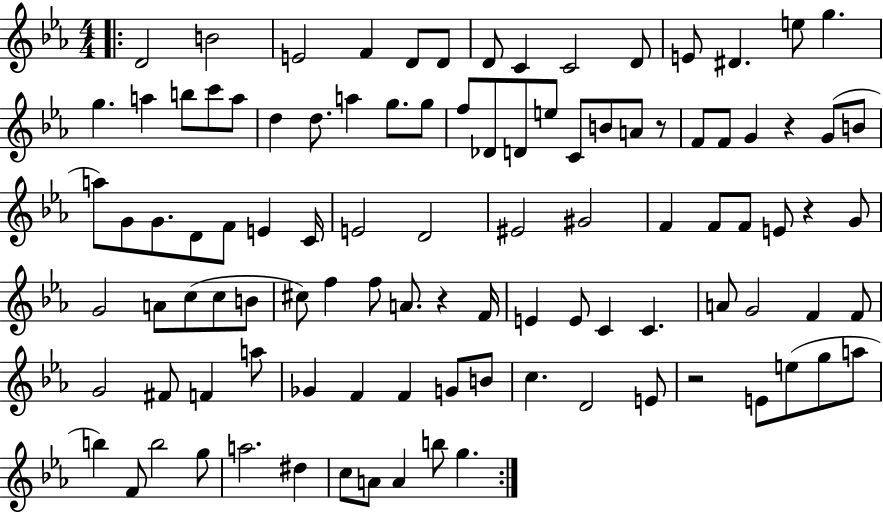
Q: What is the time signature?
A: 4/4